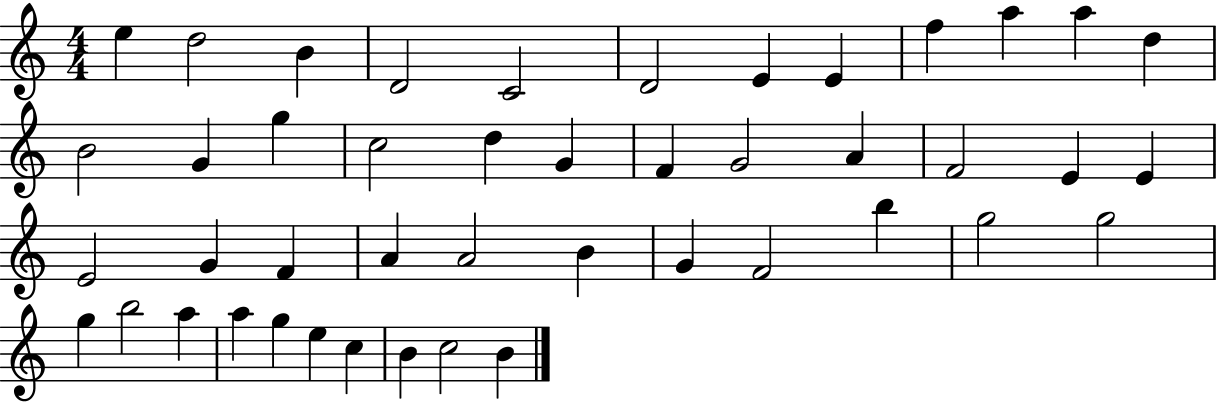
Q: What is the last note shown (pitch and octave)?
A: B4